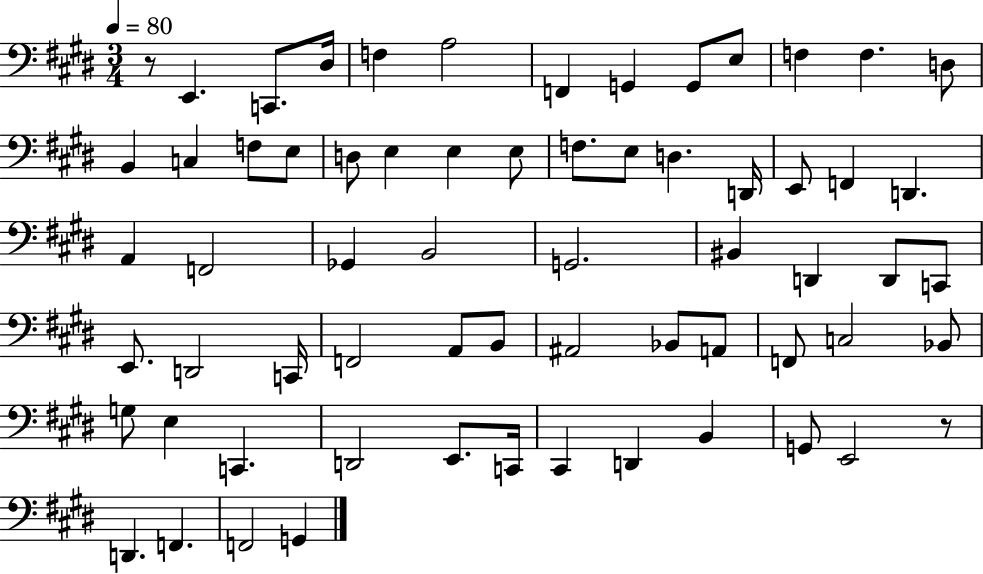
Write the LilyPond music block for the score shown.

{
  \clef bass
  \numericTimeSignature
  \time 3/4
  \key e \major
  \tempo 4 = 80
  r8 e,4. c,8. dis16 | f4 a2 | f,4 g,4 g,8 e8 | f4 f4. d8 | \break b,4 c4 f8 e8 | d8 e4 e4 e8 | f8. e8 d4. d,16 | e,8 f,4 d,4. | \break a,4 f,2 | ges,4 b,2 | g,2. | bis,4 d,4 d,8 c,8 | \break e,8. d,2 c,16 | f,2 a,8 b,8 | ais,2 bes,8 a,8 | f,8 c2 bes,8 | \break g8 e4 c,4. | d,2 e,8. c,16 | cis,4 d,4 b,4 | g,8 e,2 r8 | \break d,4. f,4. | f,2 g,4 | \bar "|."
}